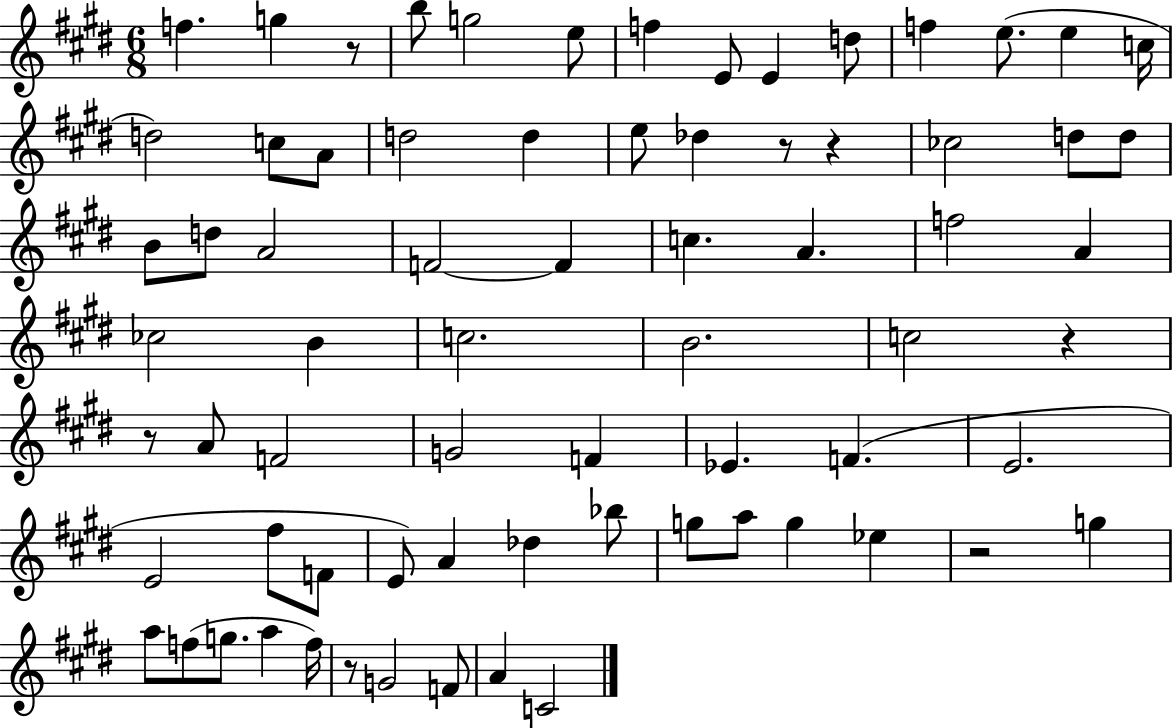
{
  \clef treble
  \numericTimeSignature
  \time 6/8
  \key e \major
  f''4. g''4 r8 | b''8 g''2 e''8 | f''4 e'8 e'4 d''8 | f''4 e''8.( e''4 c''16 | \break d''2) c''8 a'8 | d''2 d''4 | e''8 des''4 r8 r4 | ces''2 d''8 d''8 | \break b'8 d''8 a'2 | f'2~ f'4 | c''4. a'4. | f''2 a'4 | \break ces''2 b'4 | c''2. | b'2. | c''2 r4 | \break r8 a'8 f'2 | g'2 f'4 | ees'4. f'4.( | e'2. | \break e'2 fis''8 f'8 | e'8) a'4 des''4 bes''8 | g''8 a''8 g''4 ees''4 | r2 g''4 | \break a''8 f''8( g''8. a''4 f''16) | r8 g'2 f'8 | a'4 c'2 | \bar "|."
}